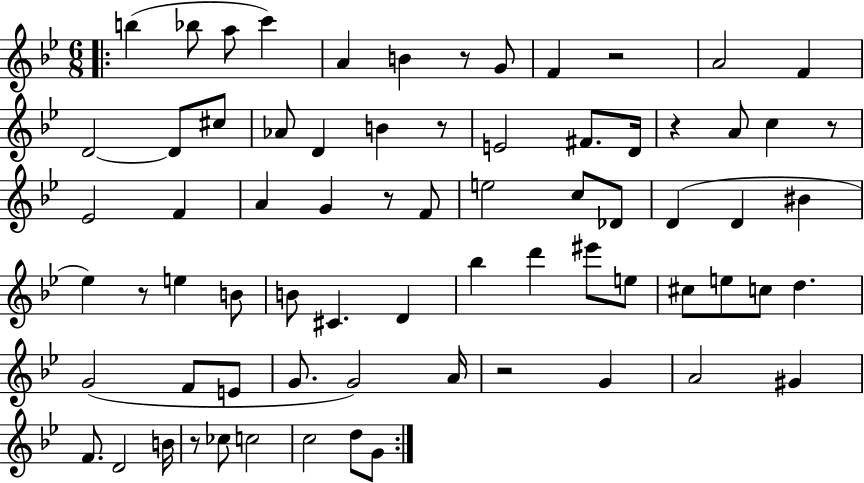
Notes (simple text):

B5/q Bb5/e A5/e C6/q A4/q B4/q R/e G4/e F4/q R/h A4/h F4/q D4/h D4/e C#5/e Ab4/e D4/q B4/q R/e E4/h F#4/e. D4/s R/q A4/e C5/q R/e Eb4/h F4/q A4/q G4/q R/e F4/e E5/h C5/e Db4/e D4/q D4/q B#4/q Eb5/q R/e E5/q B4/e B4/e C#4/q. D4/q Bb5/q D6/q E#6/e E5/e C#5/e E5/e C5/e D5/q. G4/h F4/e E4/e G4/e. G4/h A4/s R/h G4/q A4/h G#4/q F4/e. D4/h B4/s R/e Cb5/e C5/h C5/h D5/e G4/e